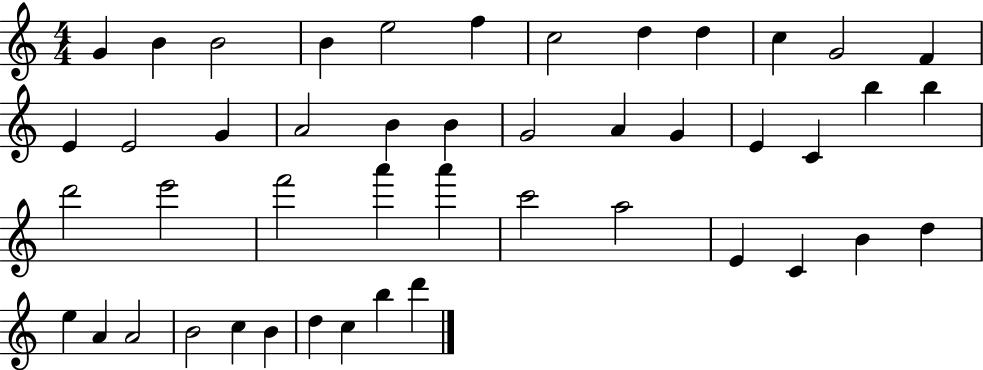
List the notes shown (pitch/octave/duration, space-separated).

G4/q B4/q B4/h B4/q E5/h F5/q C5/h D5/q D5/q C5/q G4/h F4/q E4/q E4/h G4/q A4/h B4/q B4/q G4/h A4/q G4/q E4/q C4/q B5/q B5/q D6/h E6/h F6/h A6/q A6/q C6/h A5/h E4/q C4/q B4/q D5/q E5/q A4/q A4/h B4/h C5/q B4/q D5/q C5/q B5/q D6/q